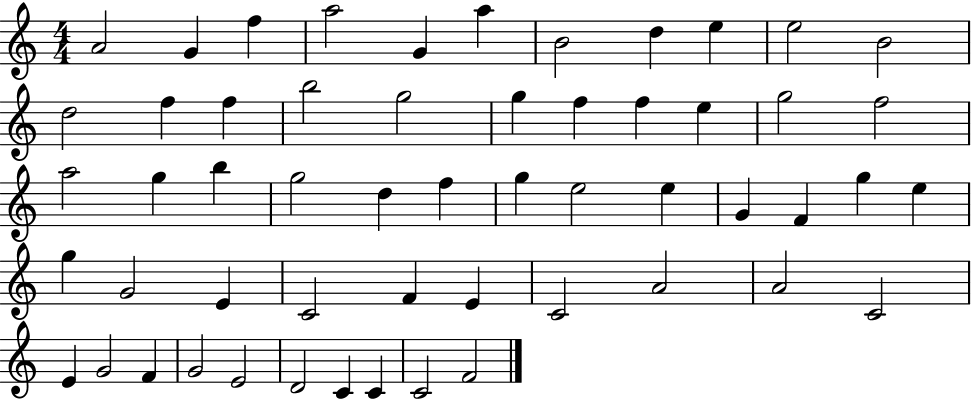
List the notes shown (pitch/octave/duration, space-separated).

A4/h G4/q F5/q A5/h G4/q A5/q B4/h D5/q E5/q E5/h B4/h D5/h F5/q F5/q B5/h G5/h G5/q F5/q F5/q E5/q G5/h F5/h A5/h G5/q B5/q G5/h D5/q F5/q G5/q E5/h E5/q G4/q F4/q G5/q E5/q G5/q G4/h E4/q C4/h F4/q E4/q C4/h A4/h A4/h C4/h E4/q G4/h F4/q G4/h E4/h D4/h C4/q C4/q C4/h F4/h